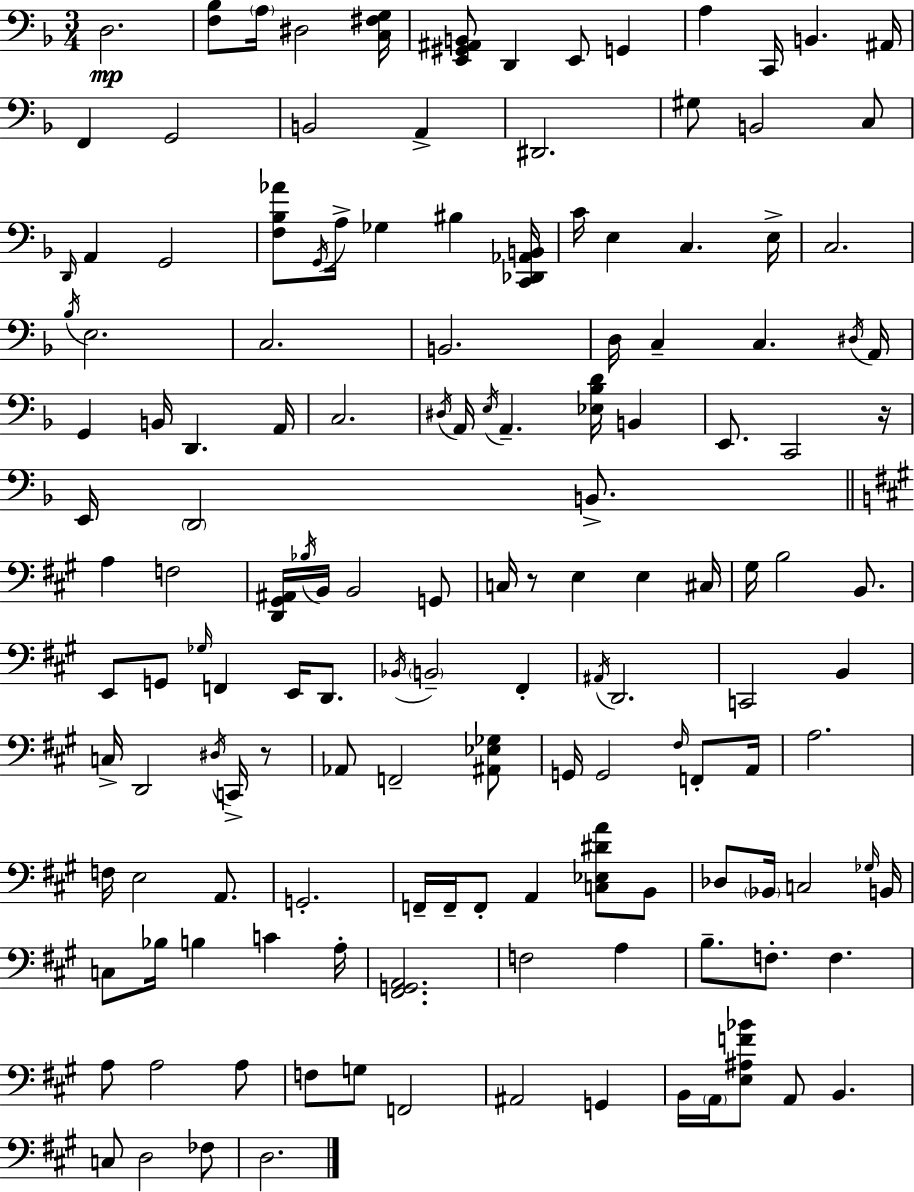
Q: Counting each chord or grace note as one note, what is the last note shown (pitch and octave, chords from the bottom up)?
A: D3